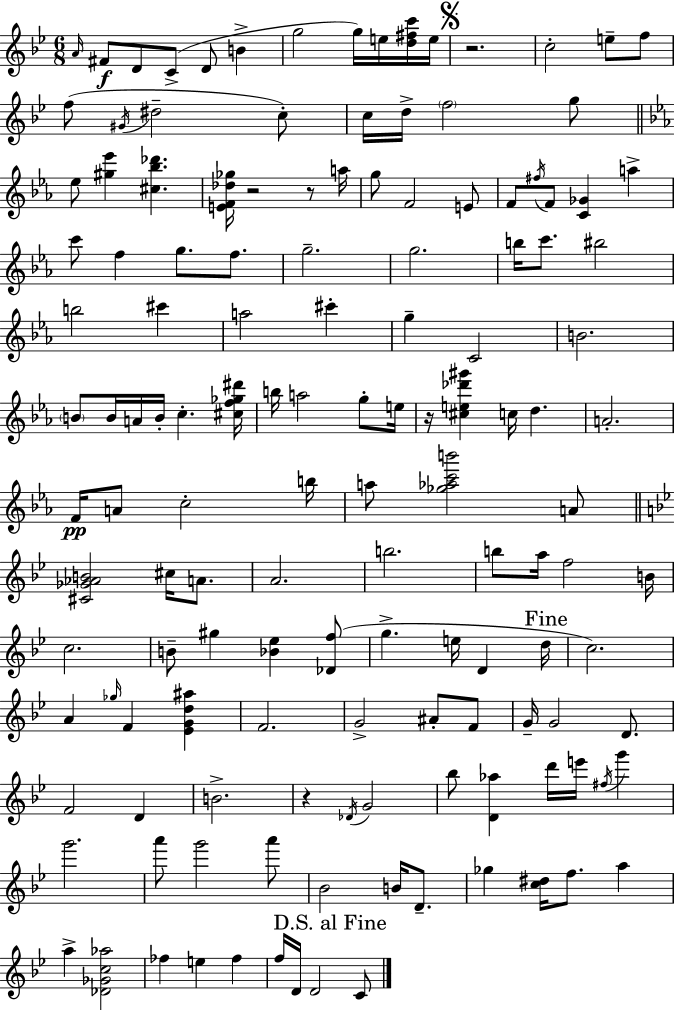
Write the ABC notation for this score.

X:1
T:
M:6/8
L:1/8
K:Gm
{A/2} !f!^F D (!accent!C D !accent!=B2 | g4 g/2) =e/2 [d^fc']/2 =e/2 !segno!| z6 | .c4 !tenuto!=e f |
(f {/^G/2} !tenuto!^d4 .c) | c/2 !accent!d/2 f4 g ||
K:Cm
e [^ge']2 [^cb_d']3 | [=EF_d_g]/2 z4 z =a/2 | g F4 =E | F {/^f/2} =F [C_G]2 !accent!=a2 |
c' f2 g3/2 f3/2 | !tenuto!g6 | g6 | =b/2 c'3/2 ^b4 |
=b4 ^c'2 | =a4 .^c'2 | !tenuto!g2 C4 | =B6 |
=B =B/2 =A/2 .=B/2 .c3 [^cf_g^d']/2 | =b/2 =a4 .g =e/2 | z/2 [^c=e_d'^g']2 =c/2 =d3 | .=A6 |
!pp!F/2 =A .c4 =b/2 | =a [_g_ac'=b']4 =A ||
K:Bb
[^C_G_A=B]4 ^c/2 =A3/2 | A6 | =b6 | =b a/2 f4 =B/2 |
c6 | !tenuto!=B ^g2 [_Be]2 ([_Df] | !accent!g3 =e/2 D2 d/2 "^Fine"| c6) |
A2 {_g/2} F2 [E=Gd^a]2 | F6 | !accent!G4 .^A F | !tenuto!G/2 G4 D3/2 |
F4 D2 | !accent!=B6 | z2 {/_D/2} G4 | b [D_a]2 d'/2 =e'/2 {/^f/2} g'2 |
g'6 | a' g'4 a' | B4 =B/2 !tenuto!D3/2 | _g2 [c^d]/2 f3/2 a2 |
!accent!a2 [_D_Gc_a]4 | _f2 =e2 _f2 | f/2 D/2 D4 C "^D.S. al Fine"|]